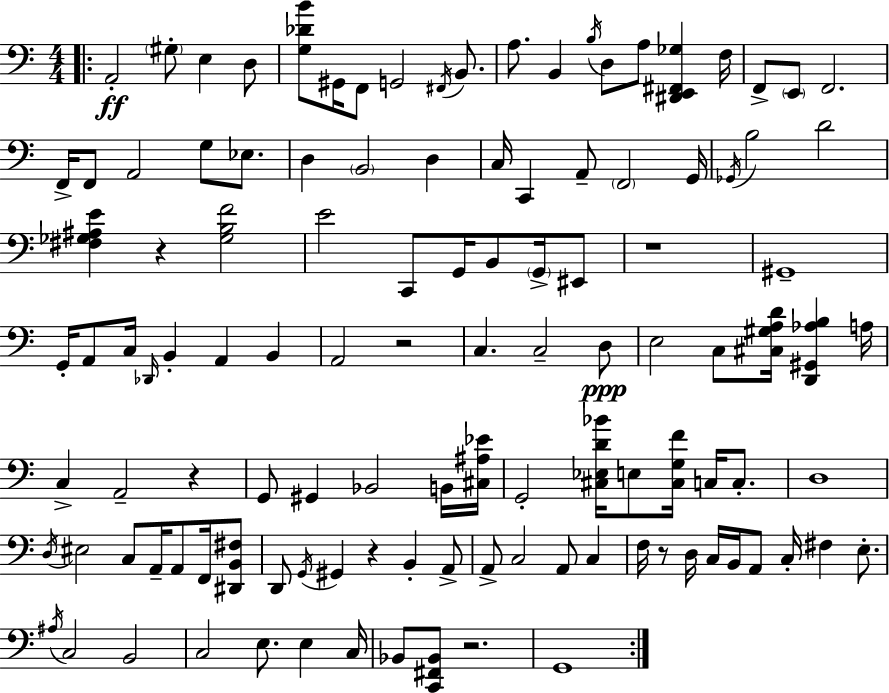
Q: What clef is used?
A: bass